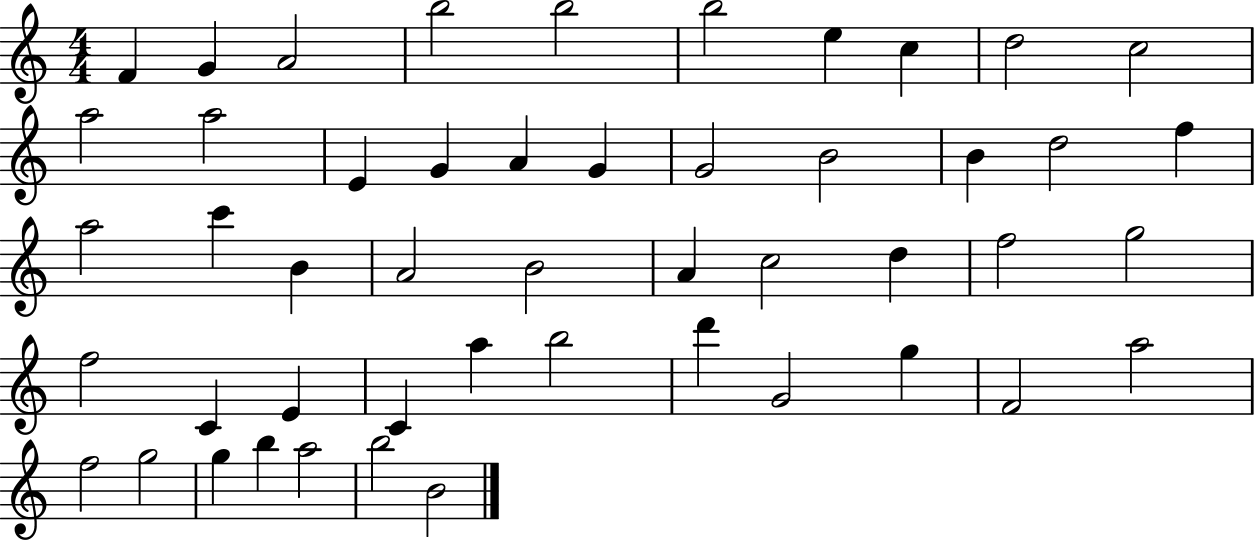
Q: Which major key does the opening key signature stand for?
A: C major